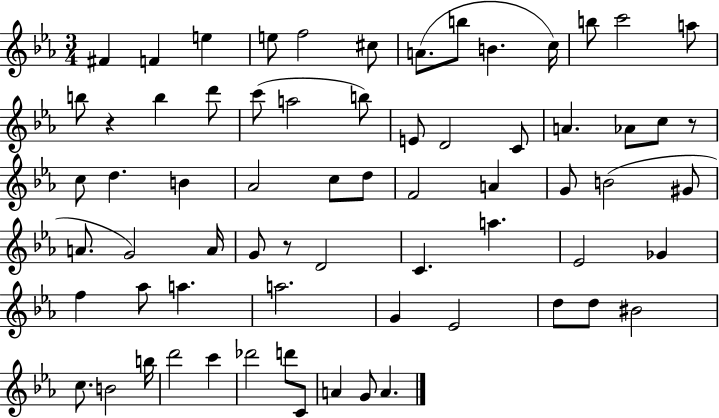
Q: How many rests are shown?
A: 3